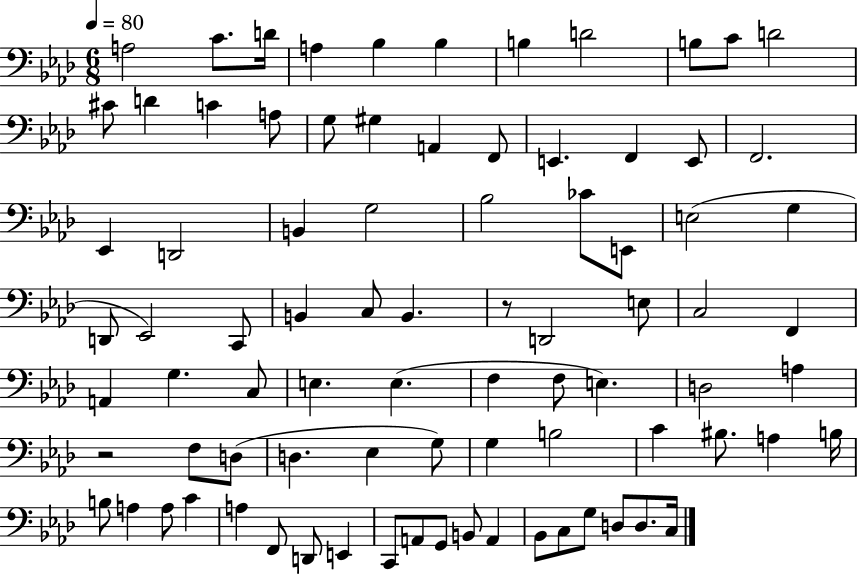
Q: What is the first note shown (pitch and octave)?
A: A3